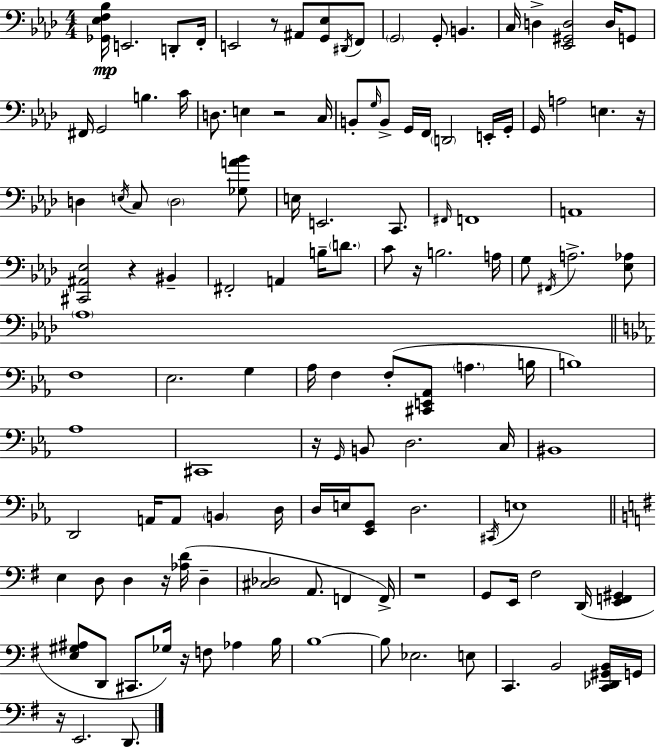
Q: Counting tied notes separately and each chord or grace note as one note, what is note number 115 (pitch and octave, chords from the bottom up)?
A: B2